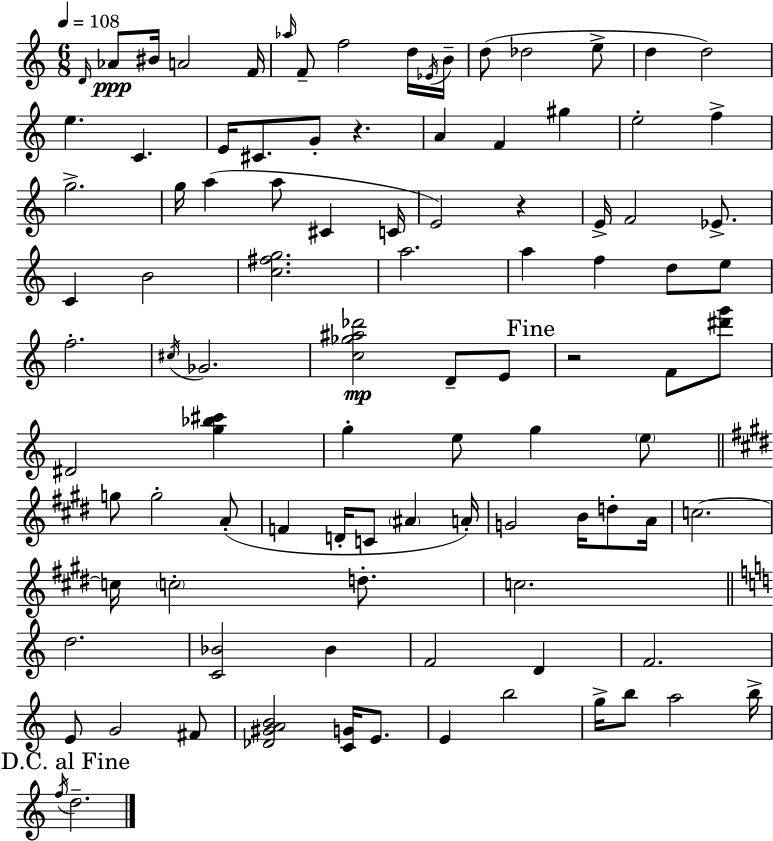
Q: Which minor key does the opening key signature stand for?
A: A minor